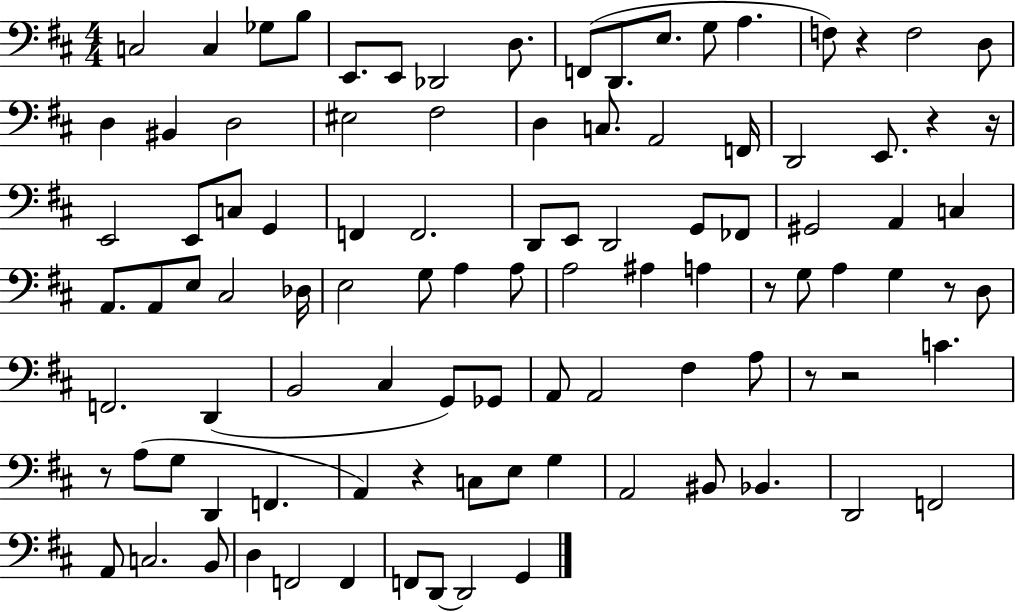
{
  \clef bass
  \numericTimeSignature
  \time 4/4
  \key d \major
  c2 c4 ges8 b8 | e,8. e,8 des,2 d8. | f,8( d,8. e8. g8 a4. | f8) r4 f2 d8 | \break d4 bis,4 d2 | eis2 fis2 | d4 c8. a,2 f,16 | d,2 e,8. r4 r16 | \break e,2 e,8 c8 g,4 | f,4 f,2. | d,8 e,8 d,2 g,8 fes,8 | gis,2 a,4 c4 | \break a,8. a,8 e8 cis2 des16 | e2 g8 a4 a8 | a2 ais4 a4 | r8 g8 a4 g4 r8 d8 | \break f,2. d,4( | b,2 cis4 g,8) ges,8 | a,8 a,2 fis4 a8 | r8 r2 c'4. | \break r8 a8( g8 d,4 f,4. | a,4) r4 c8 e8 g4 | a,2 bis,8 bes,4. | d,2 f,2 | \break a,8 c2. b,8 | d4 f,2 f,4 | f,8 d,8~ d,2 g,4 | \bar "|."
}